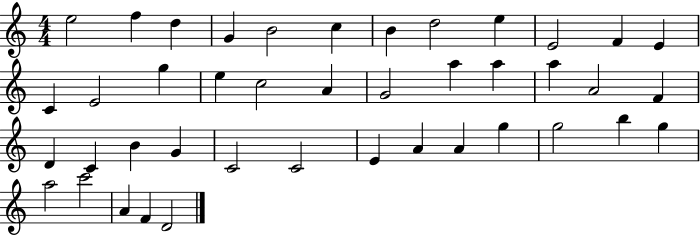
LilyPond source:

{
  \clef treble
  \numericTimeSignature
  \time 4/4
  \key c \major
  e''2 f''4 d''4 | g'4 b'2 c''4 | b'4 d''2 e''4 | e'2 f'4 e'4 | \break c'4 e'2 g''4 | e''4 c''2 a'4 | g'2 a''4 a''4 | a''4 a'2 f'4 | \break d'4 c'4 b'4 g'4 | c'2 c'2 | e'4 a'4 a'4 g''4 | g''2 b''4 g''4 | \break a''2 c'''2 | a'4 f'4 d'2 | \bar "|."
}